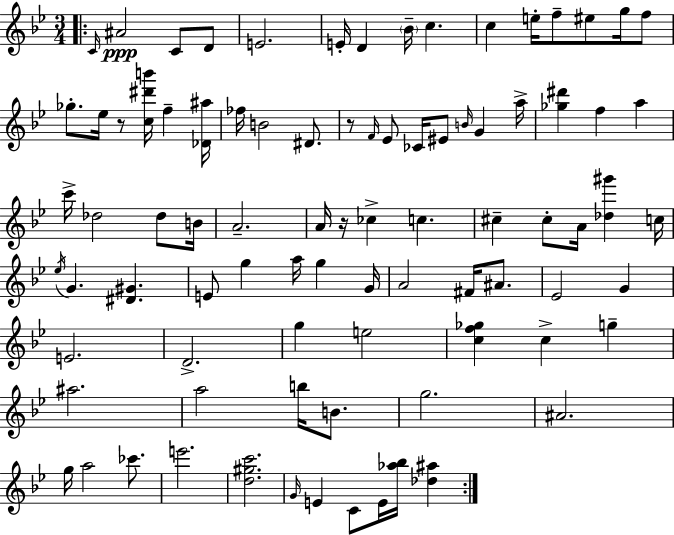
X:1
T:
M:3/4
L:1/8
K:Gm
|: {C/2} !ppp!^A4 C D | =E6 | .=E/2 D2 !tenuto!B/2 c3 | c2 .=e/2 !tenuto!f ^e g/2 f |
._g3/2 e/2 z [c^d'=b']/2 !tenuto!f2 [_D^a]/2 | _f/2 =B4 ^D3/2 | z {F/2} E _C/2 ^E {=B/2} G2 !accent!a/2 | [_g^d']2 f2 a2 |
!accent!c'/2 _d4 _d =B/2 | !tenuto!A6 | A/2 z/2 !accent!_c2 =c3 | !tenuto!^c2 .^c A/2 [_d^g']2 =c/2 |
{/e/2} G3 [^D^G]3 | =E g2 a/2 g2 G/2 | A4 ^F/2 ^A3/2 | E4 G2 |
=E6 | !accent!D6 | g2 =e4 | [cf_g]2 !accent!c2 !tenuto!=g2 |
^a6 | a4 =b/2 =B3/2 | g6 | ^A6 |
g/2 a4 _c'3/2 | =e'6 | [d^gc']6 | {G/2} =E2 C =E/2 [_ab]/2 [_d^a]2 :|